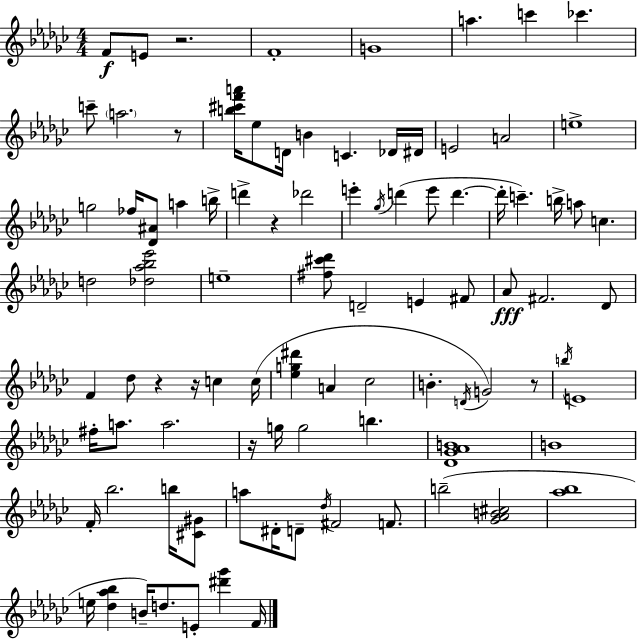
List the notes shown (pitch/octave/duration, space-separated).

F4/e E4/e R/h. F4/w G4/w A5/q. C6/q Cb6/q. C6/e A5/h. R/e [B5,C#6,F6,A6]/s Eb5/e D4/s B4/q C4/q. Db4/s D#4/s E4/h A4/h E5/w G5/h Fb5/s [Db4,A#4]/e A5/q B5/s D6/q R/q Db6/h E6/q {Gb5/s} D6/q E6/e D6/q. D6/s C6/q. B5/s A5/e C5/q. D5/h [Db5,Ab5,Bb5,Eb6]/h E5/w [F#5,C#6,Db6]/e D4/h E4/q F#4/e Ab4/e F#4/h. Db4/e F4/q Db5/e R/q R/s C5/q C5/s [Eb5,G5,D#6]/q A4/q Cb5/h B4/q. {D4/s} G4/h R/e {B5/s} E4/w F#5/s A5/e. A5/h. R/s G5/s G5/h B5/q. [Db4,Gb4,Ab4,B4]/w B4/w F4/s Bb5/h. B5/s [C#4,G#4]/e A5/e D#4/s D4/e {Db5/s} F#4/h F4/e. B5/h [Gb4,Ab4,B4,C#5]/h [Ab5,Bb5]/w E5/s [Db5,Ab5,Bb5]/q B4/s D5/e. E4/e [D#6,Gb6]/q F4/s